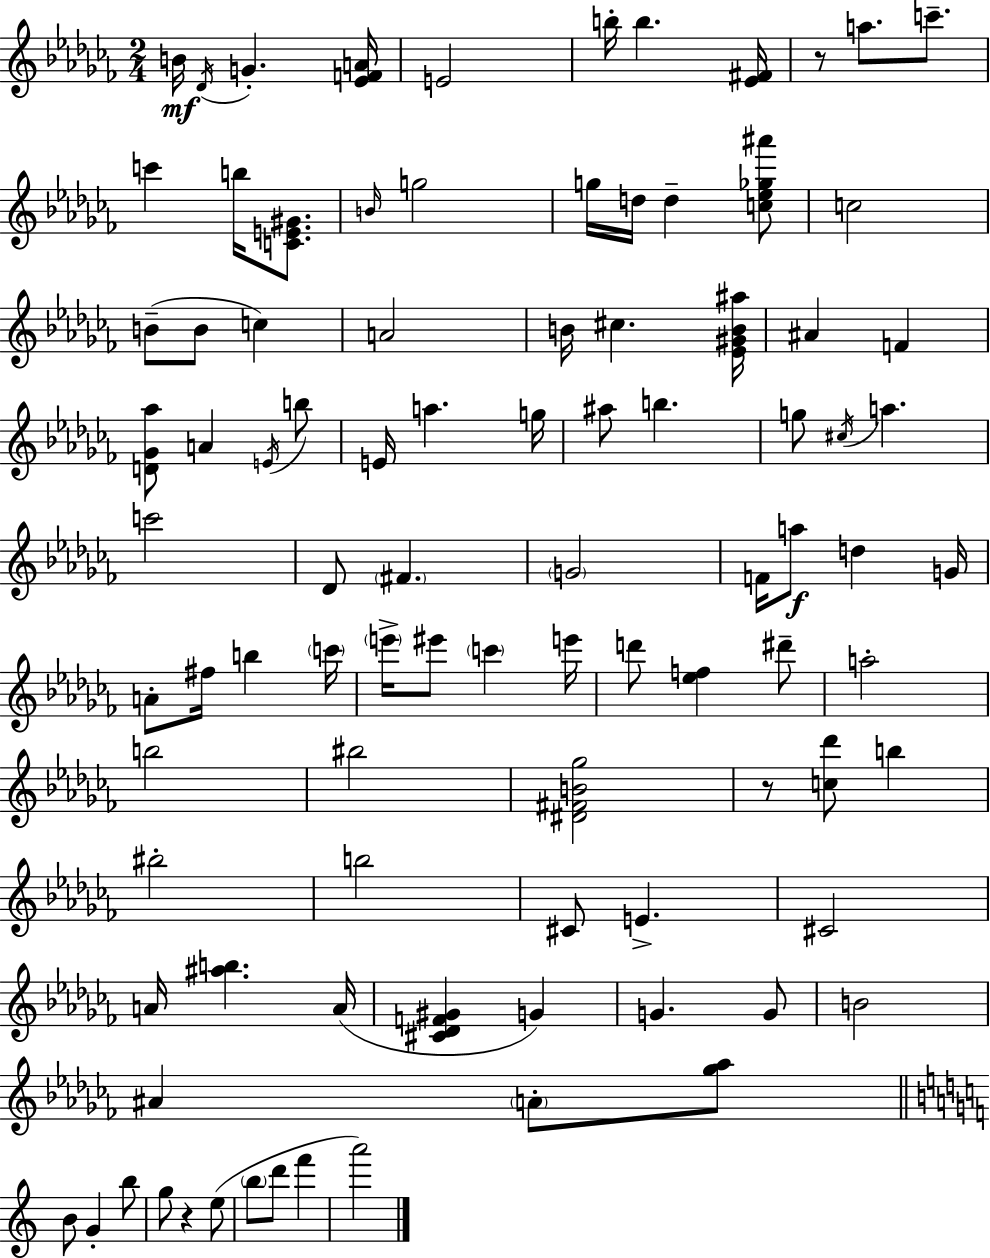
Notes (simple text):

B4/s {Db4/s} G4/q. [Eb4,F4,A4]/s E4/h B5/s B5/q. [Eb4,F#4]/s R/e A5/e. C6/e. C6/q B5/s [C4,E4,G#4]/e. {B4/s} G5/h G5/s D5/s D5/q [C5,Eb5,Gb5,A#6]/e C5/h B4/e B4/e C5/q A4/h B4/s C#5/q. [Eb4,G#4,B4,A#5]/s A#4/q F4/q [D4,Gb4,Ab5]/e A4/q {E4/s} B5/e E4/s A5/q. G5/s A#5/e B5/q. G5/e {C#5/s} A5/q. C6/h Db4/e F#4/q. G4/h F4/s A5/e D5/q G4/s A4/e F#5/s B5/q C6/s E6/s E#6/e C6/q E6/s D6/e [Eb5,F5]/q D#6/e A5/h B5/h B#5/h [D#4,F#4,B4,Gb5]/h R/e [C5,Db6]/e B5/q B#5/h B5/h C#4/e E4/q. C#4/h A4/s [A#5,B5]/q. A4/s [C#4,Db4,F4,G#4]/q G4/q G4/q. G4/e B4/h A#4/q A4/e [Gb5,Ab5]/e B4/e G4/q B5/e G5/e R/q E5/e B5/e D6/e F6/q A6/h